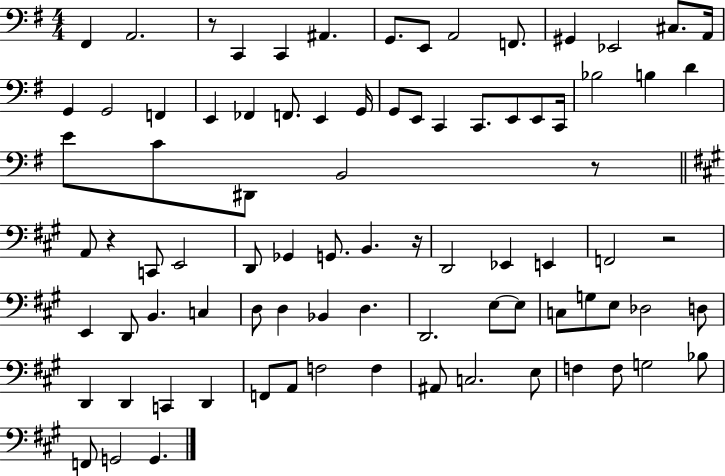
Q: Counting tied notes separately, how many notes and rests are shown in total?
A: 85